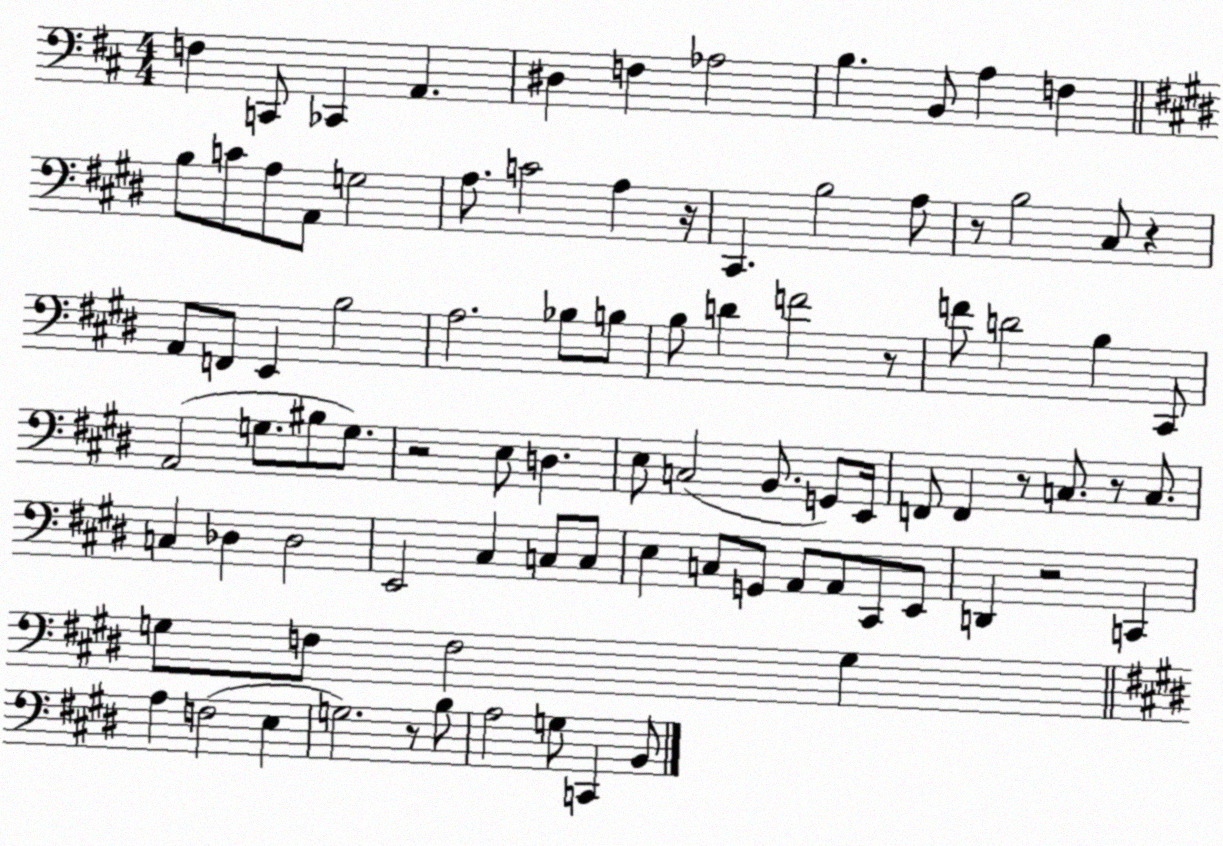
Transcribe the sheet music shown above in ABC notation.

X:1
T:
M:4/4
L:1/8
K:D clef=bass
=F,2 =C,, _C,,2 A,,3 | ^D,2 =F,2 _A,4 | B,3 B,, A,2 =F,2 ||
K:E clef=bass
B, =C A, A,, =G,4 | A,3/2 =C4 A,2 z/2 | C,,3 B,4 A, | z B,4 C, z2 |
A,, =F,, E,,2 B,4 | A,6 _B, =B, | B, =D2 =F4 z | =F =D4 B,2 C,, |
(A,,4 =G,3/2 ^B, =G,3/2) | z4 E, =D,3 | E, (=C,4 B,,3/2 =G,,) E,,/2 | =F,, =F,,2 z =C,3/2 z =C,3/2 |
=C,2 _D,2 _D,4 | E,,4 C,2 =C, =C, | E,2 =C, =G,, A,, A,, ^C,, E,, | =D,,2 z4 =C,,2 |
=G, =F, =F,4 =G,2 ||
K:E clef=bass
A,2 (=F,4 E,2 | =G,6) z B, | A,4 =G, =C,,2 B,, |]